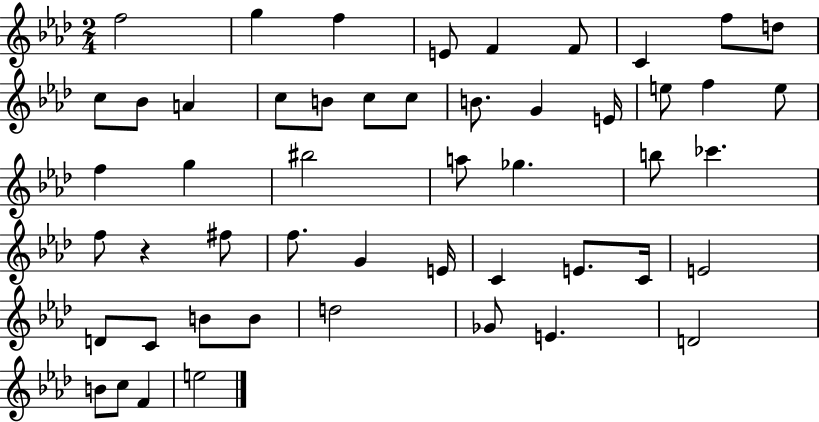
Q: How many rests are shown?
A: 1